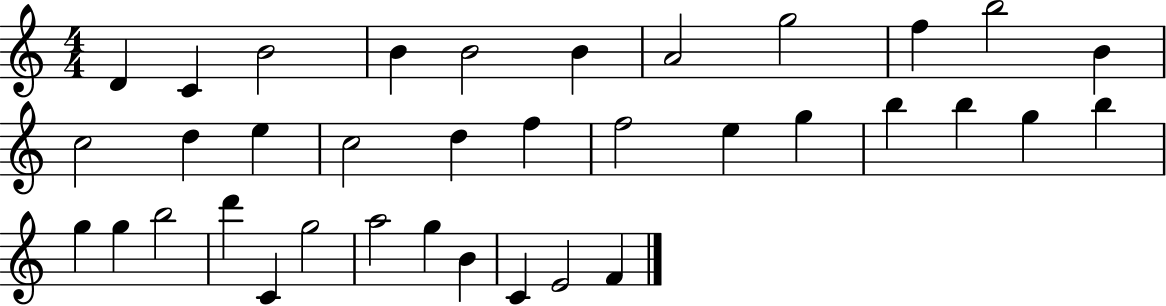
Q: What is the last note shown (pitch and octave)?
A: F4